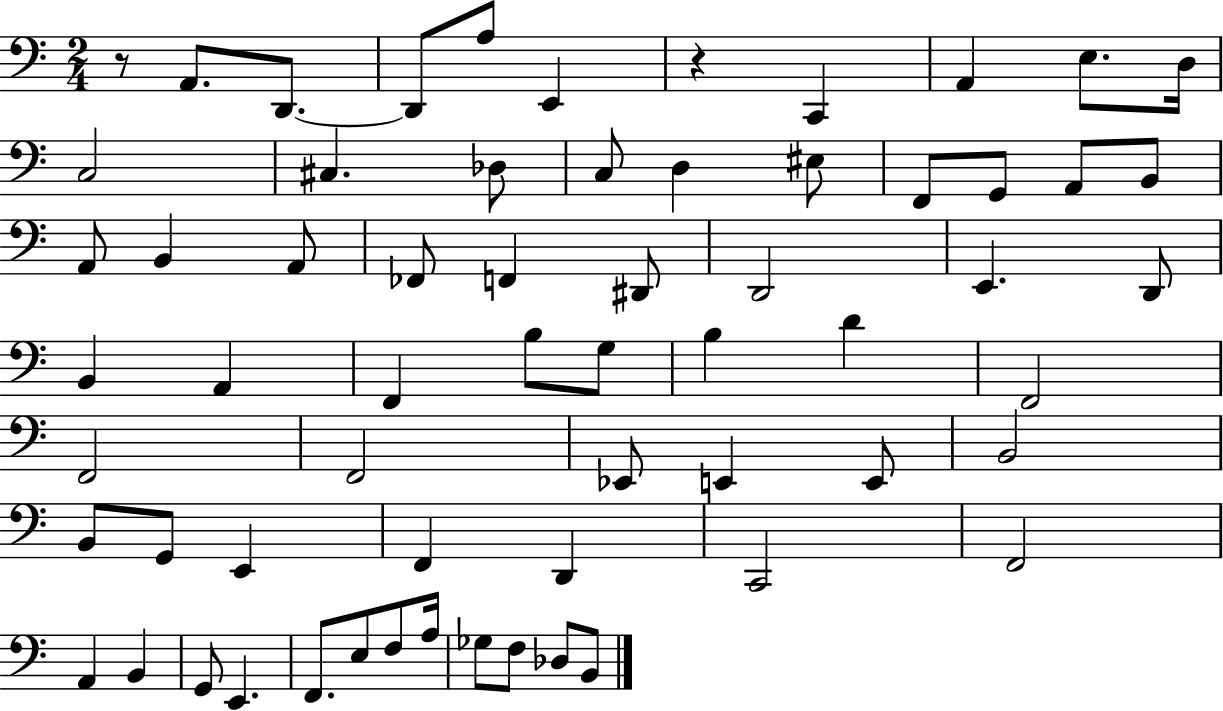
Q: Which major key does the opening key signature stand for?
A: C major